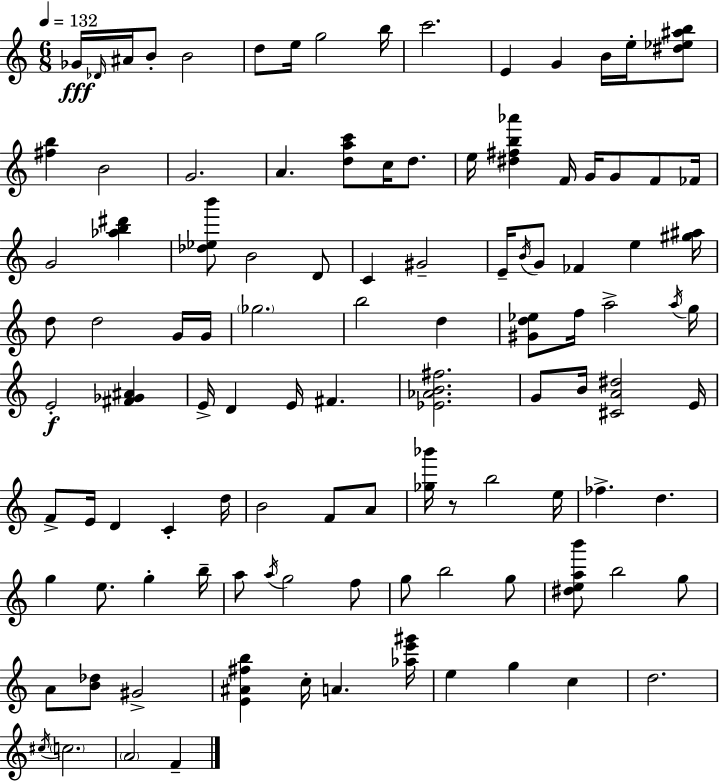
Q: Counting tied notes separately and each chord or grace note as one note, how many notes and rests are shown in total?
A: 108